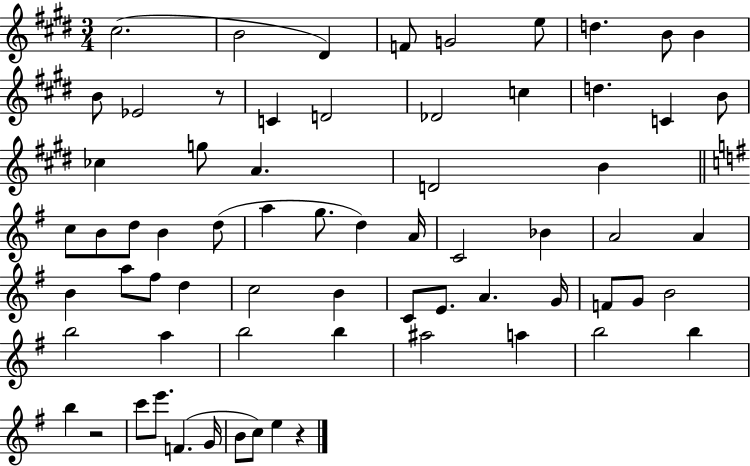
X:1
T:
M:3/4
L:1/8
K:E
(c6 | B4 D2) | =F =G4 e | =d3 B B2 |
B _E4 z | =C2 =D4 | _D4 =c2 | =d3 =C2 B |
_c2 =g A3 | =D4 B2 ||
K:G
c B d B2 (d | a2 g3/2 d2) A/2 | C4 _B2 | A4 A2 |
B2 a f d2 | c4 B2 | C E3/2 A3 G/2 | =F G B4 |
b4 a2 | b4 b2 | ^a4 =a2 | b4 b2 |
b2 z4 | c' e'3/2 (=F3 G/2 | B c) e2 z2 |]